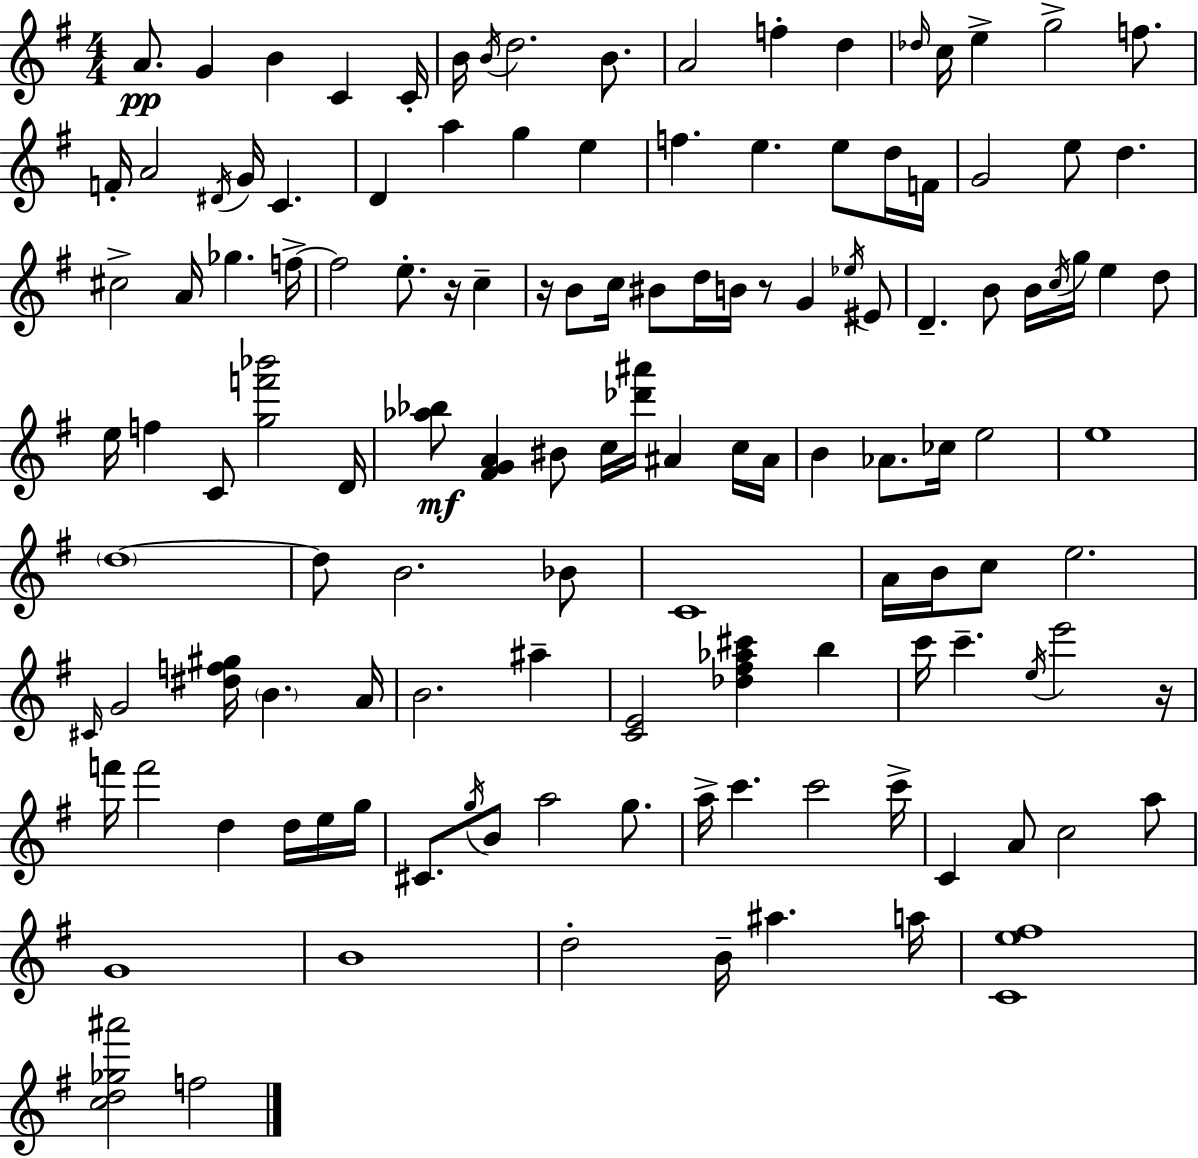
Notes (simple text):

A4/e. G4/q B4/q C4/q C4/s B4/s {B4/s} D5/h. B4/e. A4/h F5/q D5/q {Db5/s} C5/s E5/q G5/h F5/e. F4/s A4/h {D#4/s} G4/s C4/q. D4/q A5/q G5/q E5/q F5/q. E5/q. E5/e D5/s F4/s G4/h E5/e D5/q. C#5/h A4/s Gb5/q. F5/s F5/h E5/e. R/s C5/q R/s B4/e C5/s B#4/e D5/s B4/s R/e G4/q {Eb5/s} E#4/e D4/q. B4/e B4/s {C5/s} G5/s E5/q D5/e E5/s F5/q C4/e [G5,F6,Bb6]/h D4/s [Ab5,Bb5]/e [F#4,G4,A4]/q B#4/e C5/s [Db6,A#6]/s A#4/q C5/s A#4/s B4/q Ab4/e. Cb5/s E5/h E5/w D5/w D5/e B4/h. Bb4/e C4/w A4/s B4/s C5/e E5/h. {C#4/s} G4/h [D#5,F5,G#5]/s B4/q. A4/s B4/h. A#5/q [C4,E4]/h [Db5,F#5,Ab5,C#6]/q B5/q C6/s C6/q. {E5/s} E6/h R/s F6/s F6/h D5/q D5/s E5/s G5/s C#4/e. {G5/s} B4/e A5/h G5/e. A5/s C6/q. C6/h C6/s C4/q A4/e C5/h A5/e G4/w B4/w D5/h B4/s A#5/q. A5/s [C4,E5,F#5]/w [C5,D5,Gb5,A#6]/h F5/h